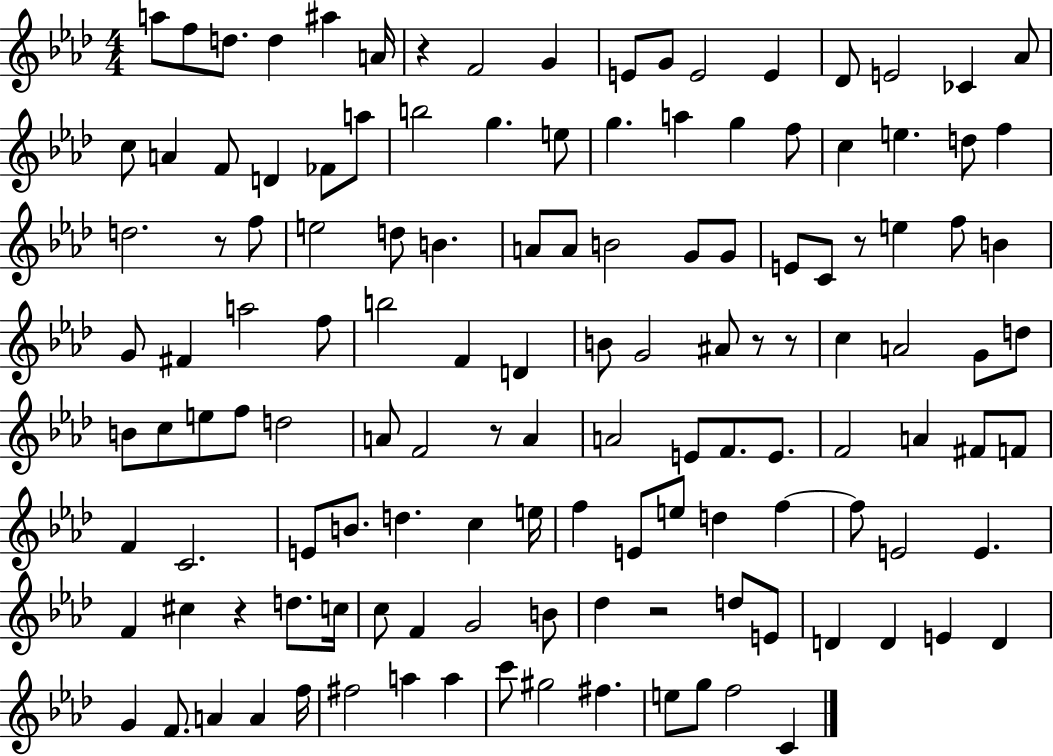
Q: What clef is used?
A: treble